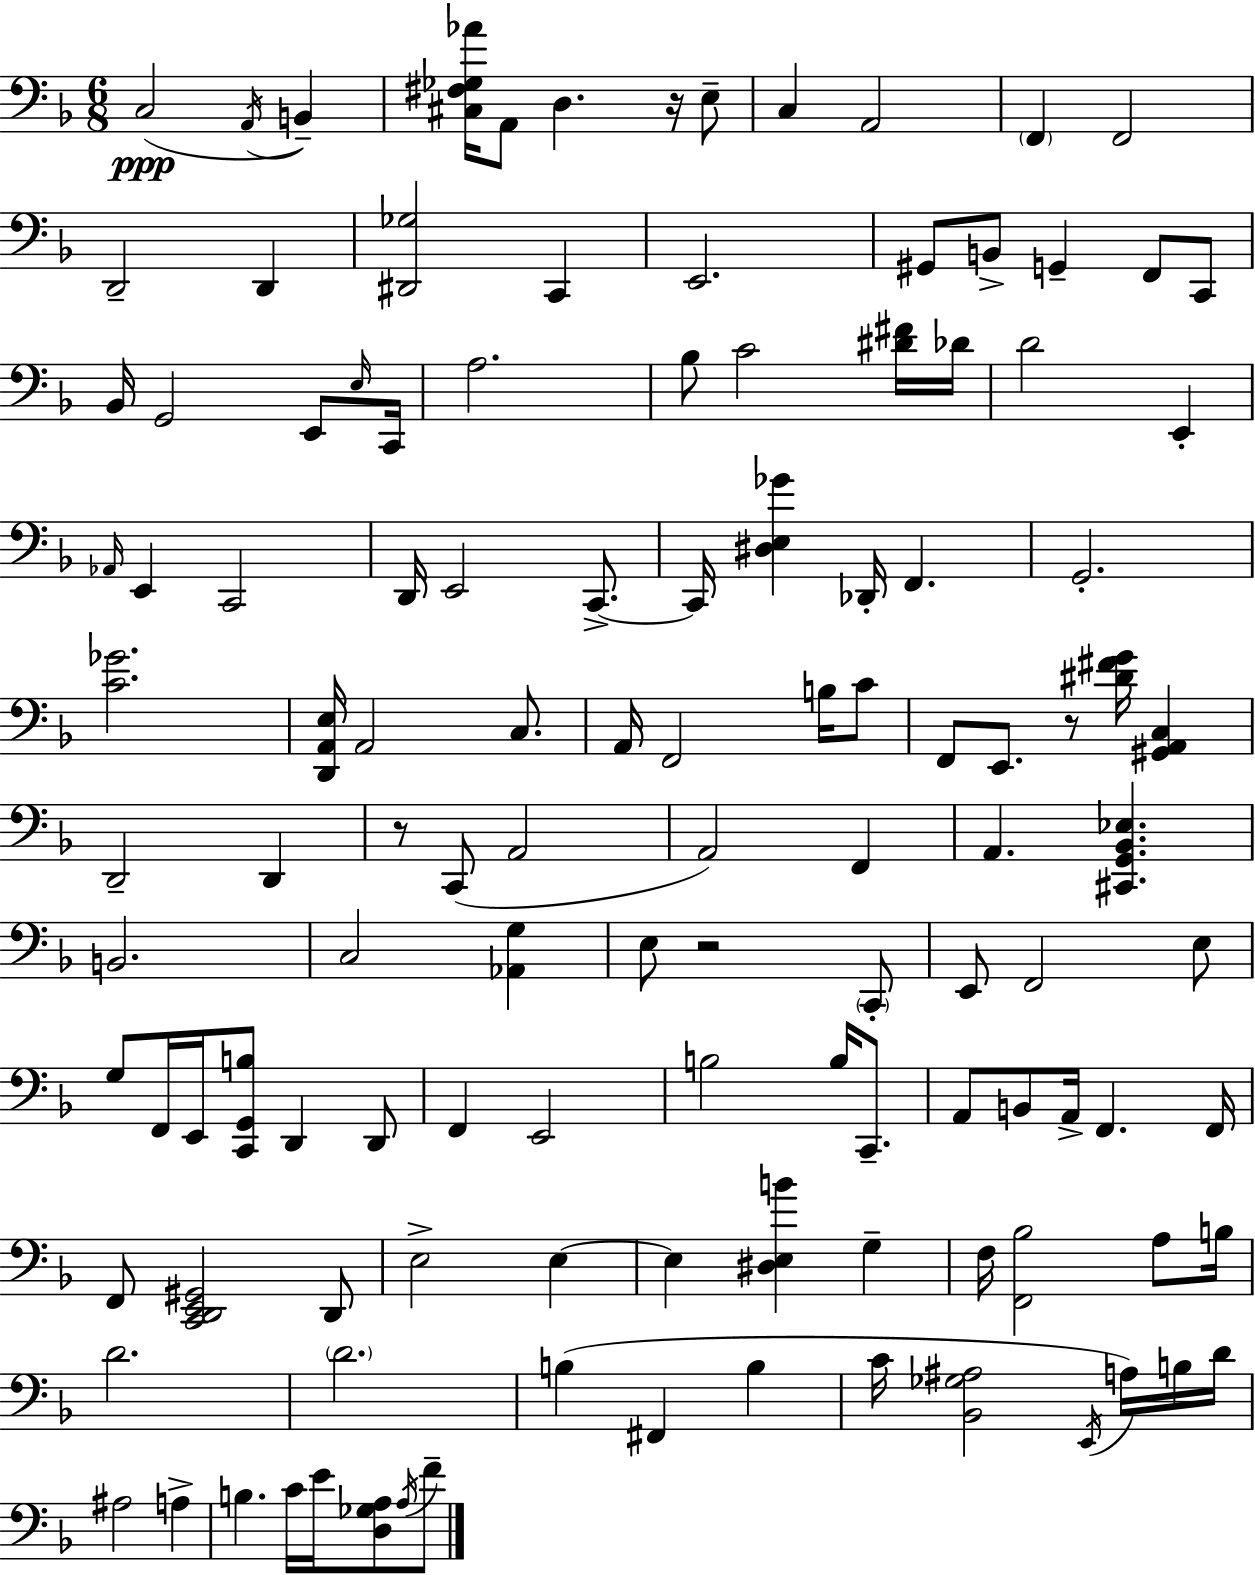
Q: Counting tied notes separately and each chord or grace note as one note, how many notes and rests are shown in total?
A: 123